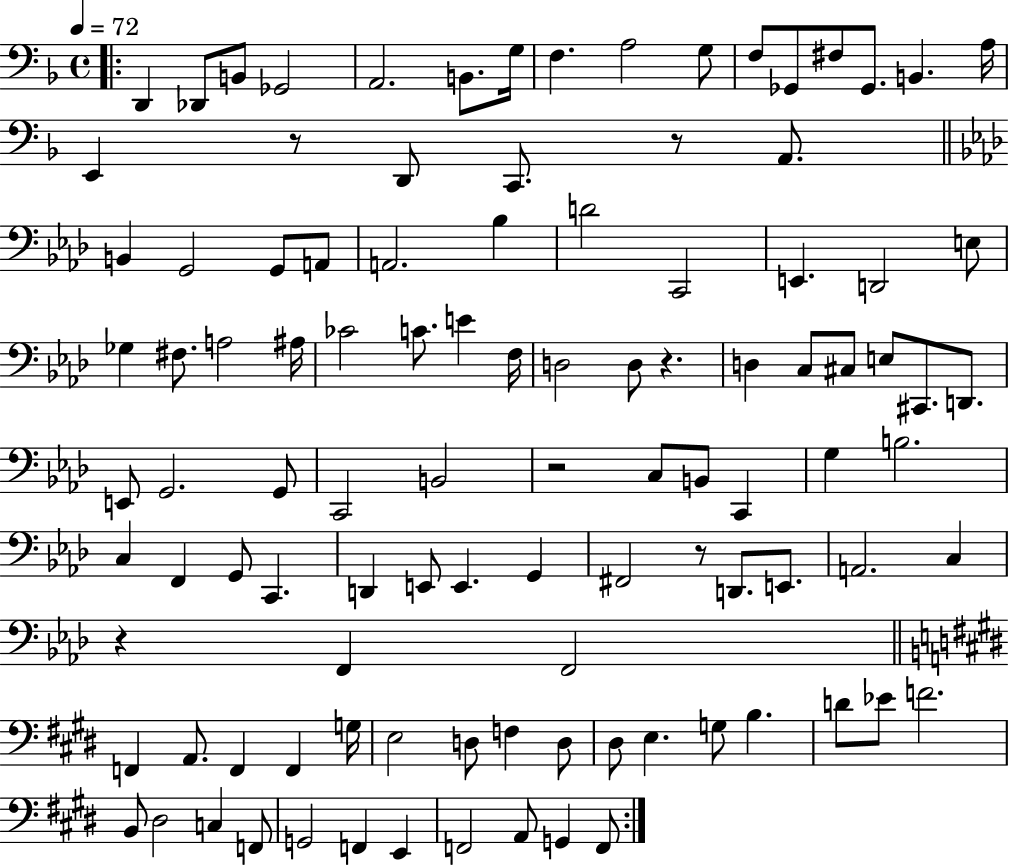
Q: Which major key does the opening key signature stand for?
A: F major